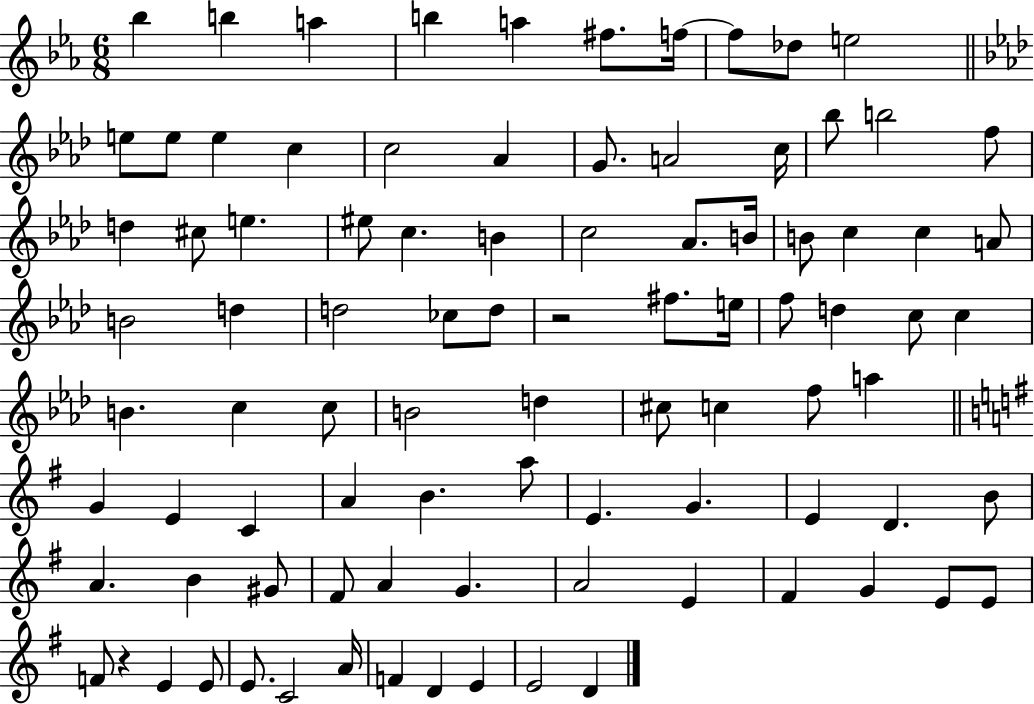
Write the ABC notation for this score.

X:1
T:
M:6/8
L:1/8
K:Eb
b2 =b2 =a2 | =b2 =a2 ^f3/2 =f/2- | f _d =e4 ||
K:Ab
=e =e =e2 c2 | c4 A2 | G3/2 =A4 c/2 | b =b4 f |
=d2 ^c =e3 | ^e c3 =B2 | c4 A3/2 =B/2 | =B c2 c2 =A |
=B4 =d2 | =d4 _c =d | z4 ^f3/2 =e/2 | f =d2 c c2 |
=B3 c2 c | =B4 =d2 | ^c =c2 f =a2 ||
K:G
G2 E2 C2 | A2 B3 a | E3 G3 | E2 D3 B |
A3 B2 ^G | F A2 G3 | A4 E2 | F2 G2 E E |
=F z2 E2 E | E3/2 C4 A/2 | =F2 D2 E2 | E4 D2 |]